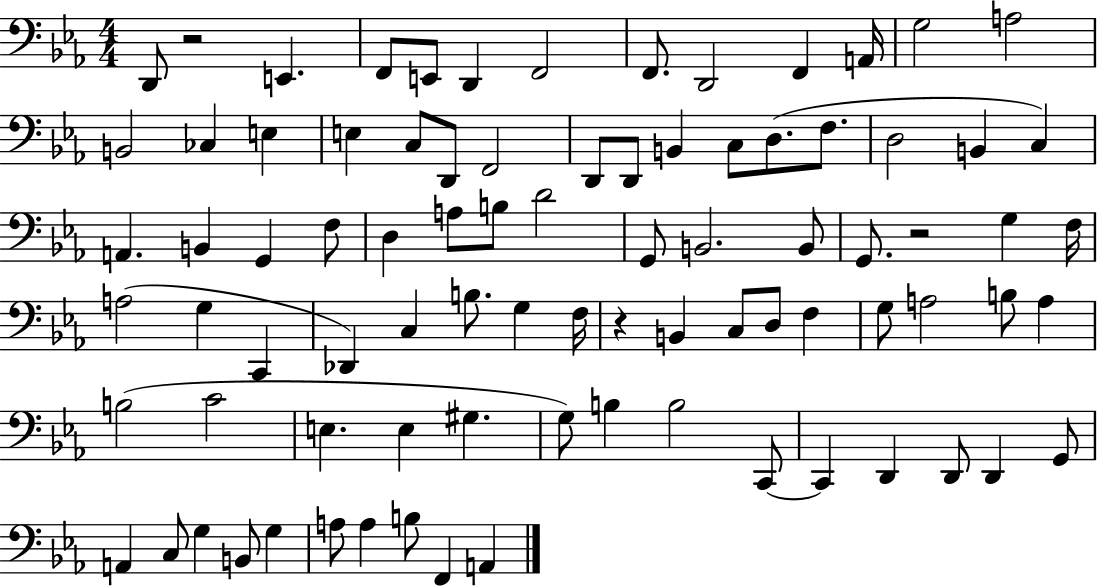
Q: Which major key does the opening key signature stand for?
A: Eb major